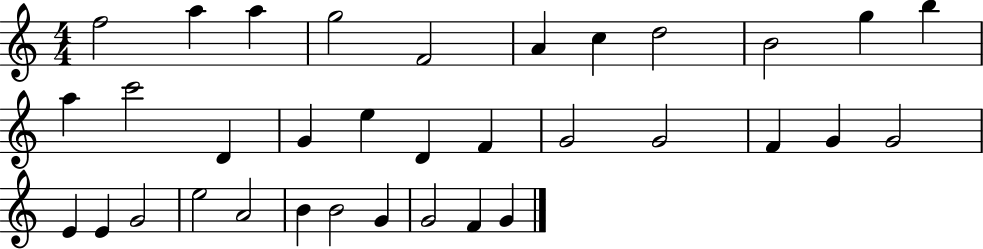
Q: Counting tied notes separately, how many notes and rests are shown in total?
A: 34